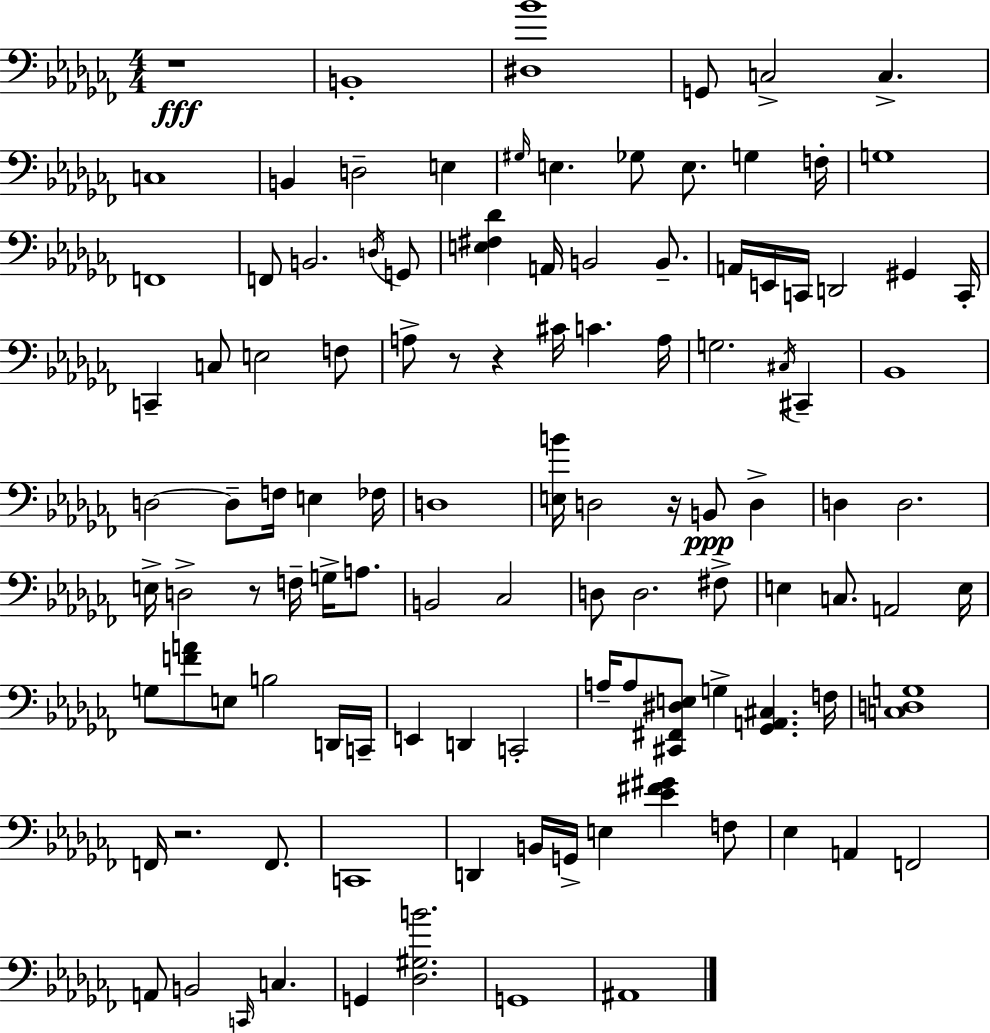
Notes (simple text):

R/w B2/w [D#3,Bb4]/w G2/e C3/h C3/q. C3/w B2/q D3/h E3/q {G#3/s} E3/q. Gb3/e E3/e. G3/q F3/s G3/w F2/w F2/e B2/h. {D3/s} G2/e [E3,F#3,Db4]/q A2/s B2/h B2/e. A2/s E2/s C2/s D2/h G#2/q C2/s C2/q C3/e E3/h F3/e A3/e R/e R/q C#4/s C4/q. A3/s G3/h. {C#3/s} C#2/q Bb2/w D3/h D3/e F3/s E3/q Fb3/s D3/w [E3,B4]/s D3/h R/s B2/e D3/q D3/q D3/h. E3/s D3/h R/e F3/s G3/s A3/e. B2/h Cb3/h D3/e D3/h. F#3/e E3/q C3/e. A2/h E3/s G3/e [F4,A4]/e E3/e B3/h D2/s C2/s E2/q D2/q C2/h A3/s A3/e [C#2,F#2,D#3,E3]/e G3/q [Gb2,A2,C#3]/q. F3/s [C3,D3,G3]/w F2/s R/h. F2/e. C2/w D2/q B2/s G2/s E3/q [Eb4,F#4,G#4]/q F3/e Eb3/q A2/q F2/h A2/e B2/h {C2/s} C3/q. G2/q [Db3,G#3,B4]/h. G2/w A#2/w